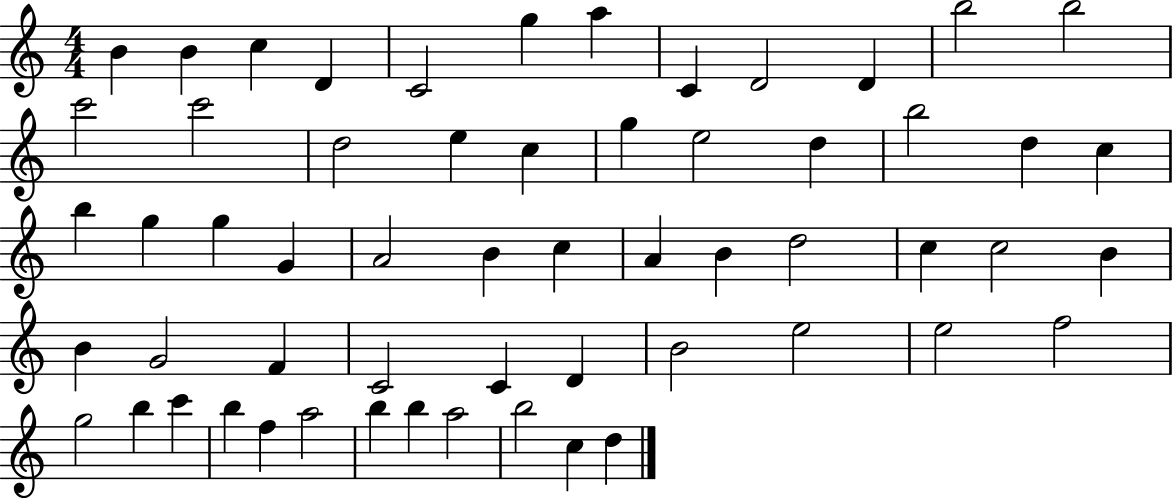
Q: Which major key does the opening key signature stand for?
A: C major